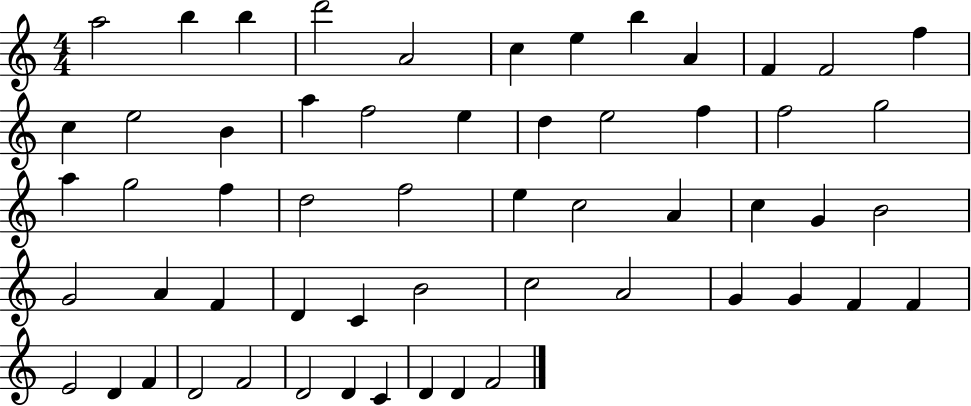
A5/h B5/q B5/q D6/h A4/h C5/q E5/q B5/q A4/q F4/q F4/h F5/q C5/q E5/h B4/q A5/q F5/h E5/q D5/q E5/h F5/q F5/h G5/h A5/q G5/h F5/q D5/h F5/h E5/q C5/h A4/q C5/q G4/q B4/h G4/h A4/q F4/q D4/q C4/q B4/h C5/h A4/h G4/q G4/q F4/q F4/q E4/h D4/q F4/q D4/h F4/h D4/h D4/q C4/q D4/q D4/q F4/h